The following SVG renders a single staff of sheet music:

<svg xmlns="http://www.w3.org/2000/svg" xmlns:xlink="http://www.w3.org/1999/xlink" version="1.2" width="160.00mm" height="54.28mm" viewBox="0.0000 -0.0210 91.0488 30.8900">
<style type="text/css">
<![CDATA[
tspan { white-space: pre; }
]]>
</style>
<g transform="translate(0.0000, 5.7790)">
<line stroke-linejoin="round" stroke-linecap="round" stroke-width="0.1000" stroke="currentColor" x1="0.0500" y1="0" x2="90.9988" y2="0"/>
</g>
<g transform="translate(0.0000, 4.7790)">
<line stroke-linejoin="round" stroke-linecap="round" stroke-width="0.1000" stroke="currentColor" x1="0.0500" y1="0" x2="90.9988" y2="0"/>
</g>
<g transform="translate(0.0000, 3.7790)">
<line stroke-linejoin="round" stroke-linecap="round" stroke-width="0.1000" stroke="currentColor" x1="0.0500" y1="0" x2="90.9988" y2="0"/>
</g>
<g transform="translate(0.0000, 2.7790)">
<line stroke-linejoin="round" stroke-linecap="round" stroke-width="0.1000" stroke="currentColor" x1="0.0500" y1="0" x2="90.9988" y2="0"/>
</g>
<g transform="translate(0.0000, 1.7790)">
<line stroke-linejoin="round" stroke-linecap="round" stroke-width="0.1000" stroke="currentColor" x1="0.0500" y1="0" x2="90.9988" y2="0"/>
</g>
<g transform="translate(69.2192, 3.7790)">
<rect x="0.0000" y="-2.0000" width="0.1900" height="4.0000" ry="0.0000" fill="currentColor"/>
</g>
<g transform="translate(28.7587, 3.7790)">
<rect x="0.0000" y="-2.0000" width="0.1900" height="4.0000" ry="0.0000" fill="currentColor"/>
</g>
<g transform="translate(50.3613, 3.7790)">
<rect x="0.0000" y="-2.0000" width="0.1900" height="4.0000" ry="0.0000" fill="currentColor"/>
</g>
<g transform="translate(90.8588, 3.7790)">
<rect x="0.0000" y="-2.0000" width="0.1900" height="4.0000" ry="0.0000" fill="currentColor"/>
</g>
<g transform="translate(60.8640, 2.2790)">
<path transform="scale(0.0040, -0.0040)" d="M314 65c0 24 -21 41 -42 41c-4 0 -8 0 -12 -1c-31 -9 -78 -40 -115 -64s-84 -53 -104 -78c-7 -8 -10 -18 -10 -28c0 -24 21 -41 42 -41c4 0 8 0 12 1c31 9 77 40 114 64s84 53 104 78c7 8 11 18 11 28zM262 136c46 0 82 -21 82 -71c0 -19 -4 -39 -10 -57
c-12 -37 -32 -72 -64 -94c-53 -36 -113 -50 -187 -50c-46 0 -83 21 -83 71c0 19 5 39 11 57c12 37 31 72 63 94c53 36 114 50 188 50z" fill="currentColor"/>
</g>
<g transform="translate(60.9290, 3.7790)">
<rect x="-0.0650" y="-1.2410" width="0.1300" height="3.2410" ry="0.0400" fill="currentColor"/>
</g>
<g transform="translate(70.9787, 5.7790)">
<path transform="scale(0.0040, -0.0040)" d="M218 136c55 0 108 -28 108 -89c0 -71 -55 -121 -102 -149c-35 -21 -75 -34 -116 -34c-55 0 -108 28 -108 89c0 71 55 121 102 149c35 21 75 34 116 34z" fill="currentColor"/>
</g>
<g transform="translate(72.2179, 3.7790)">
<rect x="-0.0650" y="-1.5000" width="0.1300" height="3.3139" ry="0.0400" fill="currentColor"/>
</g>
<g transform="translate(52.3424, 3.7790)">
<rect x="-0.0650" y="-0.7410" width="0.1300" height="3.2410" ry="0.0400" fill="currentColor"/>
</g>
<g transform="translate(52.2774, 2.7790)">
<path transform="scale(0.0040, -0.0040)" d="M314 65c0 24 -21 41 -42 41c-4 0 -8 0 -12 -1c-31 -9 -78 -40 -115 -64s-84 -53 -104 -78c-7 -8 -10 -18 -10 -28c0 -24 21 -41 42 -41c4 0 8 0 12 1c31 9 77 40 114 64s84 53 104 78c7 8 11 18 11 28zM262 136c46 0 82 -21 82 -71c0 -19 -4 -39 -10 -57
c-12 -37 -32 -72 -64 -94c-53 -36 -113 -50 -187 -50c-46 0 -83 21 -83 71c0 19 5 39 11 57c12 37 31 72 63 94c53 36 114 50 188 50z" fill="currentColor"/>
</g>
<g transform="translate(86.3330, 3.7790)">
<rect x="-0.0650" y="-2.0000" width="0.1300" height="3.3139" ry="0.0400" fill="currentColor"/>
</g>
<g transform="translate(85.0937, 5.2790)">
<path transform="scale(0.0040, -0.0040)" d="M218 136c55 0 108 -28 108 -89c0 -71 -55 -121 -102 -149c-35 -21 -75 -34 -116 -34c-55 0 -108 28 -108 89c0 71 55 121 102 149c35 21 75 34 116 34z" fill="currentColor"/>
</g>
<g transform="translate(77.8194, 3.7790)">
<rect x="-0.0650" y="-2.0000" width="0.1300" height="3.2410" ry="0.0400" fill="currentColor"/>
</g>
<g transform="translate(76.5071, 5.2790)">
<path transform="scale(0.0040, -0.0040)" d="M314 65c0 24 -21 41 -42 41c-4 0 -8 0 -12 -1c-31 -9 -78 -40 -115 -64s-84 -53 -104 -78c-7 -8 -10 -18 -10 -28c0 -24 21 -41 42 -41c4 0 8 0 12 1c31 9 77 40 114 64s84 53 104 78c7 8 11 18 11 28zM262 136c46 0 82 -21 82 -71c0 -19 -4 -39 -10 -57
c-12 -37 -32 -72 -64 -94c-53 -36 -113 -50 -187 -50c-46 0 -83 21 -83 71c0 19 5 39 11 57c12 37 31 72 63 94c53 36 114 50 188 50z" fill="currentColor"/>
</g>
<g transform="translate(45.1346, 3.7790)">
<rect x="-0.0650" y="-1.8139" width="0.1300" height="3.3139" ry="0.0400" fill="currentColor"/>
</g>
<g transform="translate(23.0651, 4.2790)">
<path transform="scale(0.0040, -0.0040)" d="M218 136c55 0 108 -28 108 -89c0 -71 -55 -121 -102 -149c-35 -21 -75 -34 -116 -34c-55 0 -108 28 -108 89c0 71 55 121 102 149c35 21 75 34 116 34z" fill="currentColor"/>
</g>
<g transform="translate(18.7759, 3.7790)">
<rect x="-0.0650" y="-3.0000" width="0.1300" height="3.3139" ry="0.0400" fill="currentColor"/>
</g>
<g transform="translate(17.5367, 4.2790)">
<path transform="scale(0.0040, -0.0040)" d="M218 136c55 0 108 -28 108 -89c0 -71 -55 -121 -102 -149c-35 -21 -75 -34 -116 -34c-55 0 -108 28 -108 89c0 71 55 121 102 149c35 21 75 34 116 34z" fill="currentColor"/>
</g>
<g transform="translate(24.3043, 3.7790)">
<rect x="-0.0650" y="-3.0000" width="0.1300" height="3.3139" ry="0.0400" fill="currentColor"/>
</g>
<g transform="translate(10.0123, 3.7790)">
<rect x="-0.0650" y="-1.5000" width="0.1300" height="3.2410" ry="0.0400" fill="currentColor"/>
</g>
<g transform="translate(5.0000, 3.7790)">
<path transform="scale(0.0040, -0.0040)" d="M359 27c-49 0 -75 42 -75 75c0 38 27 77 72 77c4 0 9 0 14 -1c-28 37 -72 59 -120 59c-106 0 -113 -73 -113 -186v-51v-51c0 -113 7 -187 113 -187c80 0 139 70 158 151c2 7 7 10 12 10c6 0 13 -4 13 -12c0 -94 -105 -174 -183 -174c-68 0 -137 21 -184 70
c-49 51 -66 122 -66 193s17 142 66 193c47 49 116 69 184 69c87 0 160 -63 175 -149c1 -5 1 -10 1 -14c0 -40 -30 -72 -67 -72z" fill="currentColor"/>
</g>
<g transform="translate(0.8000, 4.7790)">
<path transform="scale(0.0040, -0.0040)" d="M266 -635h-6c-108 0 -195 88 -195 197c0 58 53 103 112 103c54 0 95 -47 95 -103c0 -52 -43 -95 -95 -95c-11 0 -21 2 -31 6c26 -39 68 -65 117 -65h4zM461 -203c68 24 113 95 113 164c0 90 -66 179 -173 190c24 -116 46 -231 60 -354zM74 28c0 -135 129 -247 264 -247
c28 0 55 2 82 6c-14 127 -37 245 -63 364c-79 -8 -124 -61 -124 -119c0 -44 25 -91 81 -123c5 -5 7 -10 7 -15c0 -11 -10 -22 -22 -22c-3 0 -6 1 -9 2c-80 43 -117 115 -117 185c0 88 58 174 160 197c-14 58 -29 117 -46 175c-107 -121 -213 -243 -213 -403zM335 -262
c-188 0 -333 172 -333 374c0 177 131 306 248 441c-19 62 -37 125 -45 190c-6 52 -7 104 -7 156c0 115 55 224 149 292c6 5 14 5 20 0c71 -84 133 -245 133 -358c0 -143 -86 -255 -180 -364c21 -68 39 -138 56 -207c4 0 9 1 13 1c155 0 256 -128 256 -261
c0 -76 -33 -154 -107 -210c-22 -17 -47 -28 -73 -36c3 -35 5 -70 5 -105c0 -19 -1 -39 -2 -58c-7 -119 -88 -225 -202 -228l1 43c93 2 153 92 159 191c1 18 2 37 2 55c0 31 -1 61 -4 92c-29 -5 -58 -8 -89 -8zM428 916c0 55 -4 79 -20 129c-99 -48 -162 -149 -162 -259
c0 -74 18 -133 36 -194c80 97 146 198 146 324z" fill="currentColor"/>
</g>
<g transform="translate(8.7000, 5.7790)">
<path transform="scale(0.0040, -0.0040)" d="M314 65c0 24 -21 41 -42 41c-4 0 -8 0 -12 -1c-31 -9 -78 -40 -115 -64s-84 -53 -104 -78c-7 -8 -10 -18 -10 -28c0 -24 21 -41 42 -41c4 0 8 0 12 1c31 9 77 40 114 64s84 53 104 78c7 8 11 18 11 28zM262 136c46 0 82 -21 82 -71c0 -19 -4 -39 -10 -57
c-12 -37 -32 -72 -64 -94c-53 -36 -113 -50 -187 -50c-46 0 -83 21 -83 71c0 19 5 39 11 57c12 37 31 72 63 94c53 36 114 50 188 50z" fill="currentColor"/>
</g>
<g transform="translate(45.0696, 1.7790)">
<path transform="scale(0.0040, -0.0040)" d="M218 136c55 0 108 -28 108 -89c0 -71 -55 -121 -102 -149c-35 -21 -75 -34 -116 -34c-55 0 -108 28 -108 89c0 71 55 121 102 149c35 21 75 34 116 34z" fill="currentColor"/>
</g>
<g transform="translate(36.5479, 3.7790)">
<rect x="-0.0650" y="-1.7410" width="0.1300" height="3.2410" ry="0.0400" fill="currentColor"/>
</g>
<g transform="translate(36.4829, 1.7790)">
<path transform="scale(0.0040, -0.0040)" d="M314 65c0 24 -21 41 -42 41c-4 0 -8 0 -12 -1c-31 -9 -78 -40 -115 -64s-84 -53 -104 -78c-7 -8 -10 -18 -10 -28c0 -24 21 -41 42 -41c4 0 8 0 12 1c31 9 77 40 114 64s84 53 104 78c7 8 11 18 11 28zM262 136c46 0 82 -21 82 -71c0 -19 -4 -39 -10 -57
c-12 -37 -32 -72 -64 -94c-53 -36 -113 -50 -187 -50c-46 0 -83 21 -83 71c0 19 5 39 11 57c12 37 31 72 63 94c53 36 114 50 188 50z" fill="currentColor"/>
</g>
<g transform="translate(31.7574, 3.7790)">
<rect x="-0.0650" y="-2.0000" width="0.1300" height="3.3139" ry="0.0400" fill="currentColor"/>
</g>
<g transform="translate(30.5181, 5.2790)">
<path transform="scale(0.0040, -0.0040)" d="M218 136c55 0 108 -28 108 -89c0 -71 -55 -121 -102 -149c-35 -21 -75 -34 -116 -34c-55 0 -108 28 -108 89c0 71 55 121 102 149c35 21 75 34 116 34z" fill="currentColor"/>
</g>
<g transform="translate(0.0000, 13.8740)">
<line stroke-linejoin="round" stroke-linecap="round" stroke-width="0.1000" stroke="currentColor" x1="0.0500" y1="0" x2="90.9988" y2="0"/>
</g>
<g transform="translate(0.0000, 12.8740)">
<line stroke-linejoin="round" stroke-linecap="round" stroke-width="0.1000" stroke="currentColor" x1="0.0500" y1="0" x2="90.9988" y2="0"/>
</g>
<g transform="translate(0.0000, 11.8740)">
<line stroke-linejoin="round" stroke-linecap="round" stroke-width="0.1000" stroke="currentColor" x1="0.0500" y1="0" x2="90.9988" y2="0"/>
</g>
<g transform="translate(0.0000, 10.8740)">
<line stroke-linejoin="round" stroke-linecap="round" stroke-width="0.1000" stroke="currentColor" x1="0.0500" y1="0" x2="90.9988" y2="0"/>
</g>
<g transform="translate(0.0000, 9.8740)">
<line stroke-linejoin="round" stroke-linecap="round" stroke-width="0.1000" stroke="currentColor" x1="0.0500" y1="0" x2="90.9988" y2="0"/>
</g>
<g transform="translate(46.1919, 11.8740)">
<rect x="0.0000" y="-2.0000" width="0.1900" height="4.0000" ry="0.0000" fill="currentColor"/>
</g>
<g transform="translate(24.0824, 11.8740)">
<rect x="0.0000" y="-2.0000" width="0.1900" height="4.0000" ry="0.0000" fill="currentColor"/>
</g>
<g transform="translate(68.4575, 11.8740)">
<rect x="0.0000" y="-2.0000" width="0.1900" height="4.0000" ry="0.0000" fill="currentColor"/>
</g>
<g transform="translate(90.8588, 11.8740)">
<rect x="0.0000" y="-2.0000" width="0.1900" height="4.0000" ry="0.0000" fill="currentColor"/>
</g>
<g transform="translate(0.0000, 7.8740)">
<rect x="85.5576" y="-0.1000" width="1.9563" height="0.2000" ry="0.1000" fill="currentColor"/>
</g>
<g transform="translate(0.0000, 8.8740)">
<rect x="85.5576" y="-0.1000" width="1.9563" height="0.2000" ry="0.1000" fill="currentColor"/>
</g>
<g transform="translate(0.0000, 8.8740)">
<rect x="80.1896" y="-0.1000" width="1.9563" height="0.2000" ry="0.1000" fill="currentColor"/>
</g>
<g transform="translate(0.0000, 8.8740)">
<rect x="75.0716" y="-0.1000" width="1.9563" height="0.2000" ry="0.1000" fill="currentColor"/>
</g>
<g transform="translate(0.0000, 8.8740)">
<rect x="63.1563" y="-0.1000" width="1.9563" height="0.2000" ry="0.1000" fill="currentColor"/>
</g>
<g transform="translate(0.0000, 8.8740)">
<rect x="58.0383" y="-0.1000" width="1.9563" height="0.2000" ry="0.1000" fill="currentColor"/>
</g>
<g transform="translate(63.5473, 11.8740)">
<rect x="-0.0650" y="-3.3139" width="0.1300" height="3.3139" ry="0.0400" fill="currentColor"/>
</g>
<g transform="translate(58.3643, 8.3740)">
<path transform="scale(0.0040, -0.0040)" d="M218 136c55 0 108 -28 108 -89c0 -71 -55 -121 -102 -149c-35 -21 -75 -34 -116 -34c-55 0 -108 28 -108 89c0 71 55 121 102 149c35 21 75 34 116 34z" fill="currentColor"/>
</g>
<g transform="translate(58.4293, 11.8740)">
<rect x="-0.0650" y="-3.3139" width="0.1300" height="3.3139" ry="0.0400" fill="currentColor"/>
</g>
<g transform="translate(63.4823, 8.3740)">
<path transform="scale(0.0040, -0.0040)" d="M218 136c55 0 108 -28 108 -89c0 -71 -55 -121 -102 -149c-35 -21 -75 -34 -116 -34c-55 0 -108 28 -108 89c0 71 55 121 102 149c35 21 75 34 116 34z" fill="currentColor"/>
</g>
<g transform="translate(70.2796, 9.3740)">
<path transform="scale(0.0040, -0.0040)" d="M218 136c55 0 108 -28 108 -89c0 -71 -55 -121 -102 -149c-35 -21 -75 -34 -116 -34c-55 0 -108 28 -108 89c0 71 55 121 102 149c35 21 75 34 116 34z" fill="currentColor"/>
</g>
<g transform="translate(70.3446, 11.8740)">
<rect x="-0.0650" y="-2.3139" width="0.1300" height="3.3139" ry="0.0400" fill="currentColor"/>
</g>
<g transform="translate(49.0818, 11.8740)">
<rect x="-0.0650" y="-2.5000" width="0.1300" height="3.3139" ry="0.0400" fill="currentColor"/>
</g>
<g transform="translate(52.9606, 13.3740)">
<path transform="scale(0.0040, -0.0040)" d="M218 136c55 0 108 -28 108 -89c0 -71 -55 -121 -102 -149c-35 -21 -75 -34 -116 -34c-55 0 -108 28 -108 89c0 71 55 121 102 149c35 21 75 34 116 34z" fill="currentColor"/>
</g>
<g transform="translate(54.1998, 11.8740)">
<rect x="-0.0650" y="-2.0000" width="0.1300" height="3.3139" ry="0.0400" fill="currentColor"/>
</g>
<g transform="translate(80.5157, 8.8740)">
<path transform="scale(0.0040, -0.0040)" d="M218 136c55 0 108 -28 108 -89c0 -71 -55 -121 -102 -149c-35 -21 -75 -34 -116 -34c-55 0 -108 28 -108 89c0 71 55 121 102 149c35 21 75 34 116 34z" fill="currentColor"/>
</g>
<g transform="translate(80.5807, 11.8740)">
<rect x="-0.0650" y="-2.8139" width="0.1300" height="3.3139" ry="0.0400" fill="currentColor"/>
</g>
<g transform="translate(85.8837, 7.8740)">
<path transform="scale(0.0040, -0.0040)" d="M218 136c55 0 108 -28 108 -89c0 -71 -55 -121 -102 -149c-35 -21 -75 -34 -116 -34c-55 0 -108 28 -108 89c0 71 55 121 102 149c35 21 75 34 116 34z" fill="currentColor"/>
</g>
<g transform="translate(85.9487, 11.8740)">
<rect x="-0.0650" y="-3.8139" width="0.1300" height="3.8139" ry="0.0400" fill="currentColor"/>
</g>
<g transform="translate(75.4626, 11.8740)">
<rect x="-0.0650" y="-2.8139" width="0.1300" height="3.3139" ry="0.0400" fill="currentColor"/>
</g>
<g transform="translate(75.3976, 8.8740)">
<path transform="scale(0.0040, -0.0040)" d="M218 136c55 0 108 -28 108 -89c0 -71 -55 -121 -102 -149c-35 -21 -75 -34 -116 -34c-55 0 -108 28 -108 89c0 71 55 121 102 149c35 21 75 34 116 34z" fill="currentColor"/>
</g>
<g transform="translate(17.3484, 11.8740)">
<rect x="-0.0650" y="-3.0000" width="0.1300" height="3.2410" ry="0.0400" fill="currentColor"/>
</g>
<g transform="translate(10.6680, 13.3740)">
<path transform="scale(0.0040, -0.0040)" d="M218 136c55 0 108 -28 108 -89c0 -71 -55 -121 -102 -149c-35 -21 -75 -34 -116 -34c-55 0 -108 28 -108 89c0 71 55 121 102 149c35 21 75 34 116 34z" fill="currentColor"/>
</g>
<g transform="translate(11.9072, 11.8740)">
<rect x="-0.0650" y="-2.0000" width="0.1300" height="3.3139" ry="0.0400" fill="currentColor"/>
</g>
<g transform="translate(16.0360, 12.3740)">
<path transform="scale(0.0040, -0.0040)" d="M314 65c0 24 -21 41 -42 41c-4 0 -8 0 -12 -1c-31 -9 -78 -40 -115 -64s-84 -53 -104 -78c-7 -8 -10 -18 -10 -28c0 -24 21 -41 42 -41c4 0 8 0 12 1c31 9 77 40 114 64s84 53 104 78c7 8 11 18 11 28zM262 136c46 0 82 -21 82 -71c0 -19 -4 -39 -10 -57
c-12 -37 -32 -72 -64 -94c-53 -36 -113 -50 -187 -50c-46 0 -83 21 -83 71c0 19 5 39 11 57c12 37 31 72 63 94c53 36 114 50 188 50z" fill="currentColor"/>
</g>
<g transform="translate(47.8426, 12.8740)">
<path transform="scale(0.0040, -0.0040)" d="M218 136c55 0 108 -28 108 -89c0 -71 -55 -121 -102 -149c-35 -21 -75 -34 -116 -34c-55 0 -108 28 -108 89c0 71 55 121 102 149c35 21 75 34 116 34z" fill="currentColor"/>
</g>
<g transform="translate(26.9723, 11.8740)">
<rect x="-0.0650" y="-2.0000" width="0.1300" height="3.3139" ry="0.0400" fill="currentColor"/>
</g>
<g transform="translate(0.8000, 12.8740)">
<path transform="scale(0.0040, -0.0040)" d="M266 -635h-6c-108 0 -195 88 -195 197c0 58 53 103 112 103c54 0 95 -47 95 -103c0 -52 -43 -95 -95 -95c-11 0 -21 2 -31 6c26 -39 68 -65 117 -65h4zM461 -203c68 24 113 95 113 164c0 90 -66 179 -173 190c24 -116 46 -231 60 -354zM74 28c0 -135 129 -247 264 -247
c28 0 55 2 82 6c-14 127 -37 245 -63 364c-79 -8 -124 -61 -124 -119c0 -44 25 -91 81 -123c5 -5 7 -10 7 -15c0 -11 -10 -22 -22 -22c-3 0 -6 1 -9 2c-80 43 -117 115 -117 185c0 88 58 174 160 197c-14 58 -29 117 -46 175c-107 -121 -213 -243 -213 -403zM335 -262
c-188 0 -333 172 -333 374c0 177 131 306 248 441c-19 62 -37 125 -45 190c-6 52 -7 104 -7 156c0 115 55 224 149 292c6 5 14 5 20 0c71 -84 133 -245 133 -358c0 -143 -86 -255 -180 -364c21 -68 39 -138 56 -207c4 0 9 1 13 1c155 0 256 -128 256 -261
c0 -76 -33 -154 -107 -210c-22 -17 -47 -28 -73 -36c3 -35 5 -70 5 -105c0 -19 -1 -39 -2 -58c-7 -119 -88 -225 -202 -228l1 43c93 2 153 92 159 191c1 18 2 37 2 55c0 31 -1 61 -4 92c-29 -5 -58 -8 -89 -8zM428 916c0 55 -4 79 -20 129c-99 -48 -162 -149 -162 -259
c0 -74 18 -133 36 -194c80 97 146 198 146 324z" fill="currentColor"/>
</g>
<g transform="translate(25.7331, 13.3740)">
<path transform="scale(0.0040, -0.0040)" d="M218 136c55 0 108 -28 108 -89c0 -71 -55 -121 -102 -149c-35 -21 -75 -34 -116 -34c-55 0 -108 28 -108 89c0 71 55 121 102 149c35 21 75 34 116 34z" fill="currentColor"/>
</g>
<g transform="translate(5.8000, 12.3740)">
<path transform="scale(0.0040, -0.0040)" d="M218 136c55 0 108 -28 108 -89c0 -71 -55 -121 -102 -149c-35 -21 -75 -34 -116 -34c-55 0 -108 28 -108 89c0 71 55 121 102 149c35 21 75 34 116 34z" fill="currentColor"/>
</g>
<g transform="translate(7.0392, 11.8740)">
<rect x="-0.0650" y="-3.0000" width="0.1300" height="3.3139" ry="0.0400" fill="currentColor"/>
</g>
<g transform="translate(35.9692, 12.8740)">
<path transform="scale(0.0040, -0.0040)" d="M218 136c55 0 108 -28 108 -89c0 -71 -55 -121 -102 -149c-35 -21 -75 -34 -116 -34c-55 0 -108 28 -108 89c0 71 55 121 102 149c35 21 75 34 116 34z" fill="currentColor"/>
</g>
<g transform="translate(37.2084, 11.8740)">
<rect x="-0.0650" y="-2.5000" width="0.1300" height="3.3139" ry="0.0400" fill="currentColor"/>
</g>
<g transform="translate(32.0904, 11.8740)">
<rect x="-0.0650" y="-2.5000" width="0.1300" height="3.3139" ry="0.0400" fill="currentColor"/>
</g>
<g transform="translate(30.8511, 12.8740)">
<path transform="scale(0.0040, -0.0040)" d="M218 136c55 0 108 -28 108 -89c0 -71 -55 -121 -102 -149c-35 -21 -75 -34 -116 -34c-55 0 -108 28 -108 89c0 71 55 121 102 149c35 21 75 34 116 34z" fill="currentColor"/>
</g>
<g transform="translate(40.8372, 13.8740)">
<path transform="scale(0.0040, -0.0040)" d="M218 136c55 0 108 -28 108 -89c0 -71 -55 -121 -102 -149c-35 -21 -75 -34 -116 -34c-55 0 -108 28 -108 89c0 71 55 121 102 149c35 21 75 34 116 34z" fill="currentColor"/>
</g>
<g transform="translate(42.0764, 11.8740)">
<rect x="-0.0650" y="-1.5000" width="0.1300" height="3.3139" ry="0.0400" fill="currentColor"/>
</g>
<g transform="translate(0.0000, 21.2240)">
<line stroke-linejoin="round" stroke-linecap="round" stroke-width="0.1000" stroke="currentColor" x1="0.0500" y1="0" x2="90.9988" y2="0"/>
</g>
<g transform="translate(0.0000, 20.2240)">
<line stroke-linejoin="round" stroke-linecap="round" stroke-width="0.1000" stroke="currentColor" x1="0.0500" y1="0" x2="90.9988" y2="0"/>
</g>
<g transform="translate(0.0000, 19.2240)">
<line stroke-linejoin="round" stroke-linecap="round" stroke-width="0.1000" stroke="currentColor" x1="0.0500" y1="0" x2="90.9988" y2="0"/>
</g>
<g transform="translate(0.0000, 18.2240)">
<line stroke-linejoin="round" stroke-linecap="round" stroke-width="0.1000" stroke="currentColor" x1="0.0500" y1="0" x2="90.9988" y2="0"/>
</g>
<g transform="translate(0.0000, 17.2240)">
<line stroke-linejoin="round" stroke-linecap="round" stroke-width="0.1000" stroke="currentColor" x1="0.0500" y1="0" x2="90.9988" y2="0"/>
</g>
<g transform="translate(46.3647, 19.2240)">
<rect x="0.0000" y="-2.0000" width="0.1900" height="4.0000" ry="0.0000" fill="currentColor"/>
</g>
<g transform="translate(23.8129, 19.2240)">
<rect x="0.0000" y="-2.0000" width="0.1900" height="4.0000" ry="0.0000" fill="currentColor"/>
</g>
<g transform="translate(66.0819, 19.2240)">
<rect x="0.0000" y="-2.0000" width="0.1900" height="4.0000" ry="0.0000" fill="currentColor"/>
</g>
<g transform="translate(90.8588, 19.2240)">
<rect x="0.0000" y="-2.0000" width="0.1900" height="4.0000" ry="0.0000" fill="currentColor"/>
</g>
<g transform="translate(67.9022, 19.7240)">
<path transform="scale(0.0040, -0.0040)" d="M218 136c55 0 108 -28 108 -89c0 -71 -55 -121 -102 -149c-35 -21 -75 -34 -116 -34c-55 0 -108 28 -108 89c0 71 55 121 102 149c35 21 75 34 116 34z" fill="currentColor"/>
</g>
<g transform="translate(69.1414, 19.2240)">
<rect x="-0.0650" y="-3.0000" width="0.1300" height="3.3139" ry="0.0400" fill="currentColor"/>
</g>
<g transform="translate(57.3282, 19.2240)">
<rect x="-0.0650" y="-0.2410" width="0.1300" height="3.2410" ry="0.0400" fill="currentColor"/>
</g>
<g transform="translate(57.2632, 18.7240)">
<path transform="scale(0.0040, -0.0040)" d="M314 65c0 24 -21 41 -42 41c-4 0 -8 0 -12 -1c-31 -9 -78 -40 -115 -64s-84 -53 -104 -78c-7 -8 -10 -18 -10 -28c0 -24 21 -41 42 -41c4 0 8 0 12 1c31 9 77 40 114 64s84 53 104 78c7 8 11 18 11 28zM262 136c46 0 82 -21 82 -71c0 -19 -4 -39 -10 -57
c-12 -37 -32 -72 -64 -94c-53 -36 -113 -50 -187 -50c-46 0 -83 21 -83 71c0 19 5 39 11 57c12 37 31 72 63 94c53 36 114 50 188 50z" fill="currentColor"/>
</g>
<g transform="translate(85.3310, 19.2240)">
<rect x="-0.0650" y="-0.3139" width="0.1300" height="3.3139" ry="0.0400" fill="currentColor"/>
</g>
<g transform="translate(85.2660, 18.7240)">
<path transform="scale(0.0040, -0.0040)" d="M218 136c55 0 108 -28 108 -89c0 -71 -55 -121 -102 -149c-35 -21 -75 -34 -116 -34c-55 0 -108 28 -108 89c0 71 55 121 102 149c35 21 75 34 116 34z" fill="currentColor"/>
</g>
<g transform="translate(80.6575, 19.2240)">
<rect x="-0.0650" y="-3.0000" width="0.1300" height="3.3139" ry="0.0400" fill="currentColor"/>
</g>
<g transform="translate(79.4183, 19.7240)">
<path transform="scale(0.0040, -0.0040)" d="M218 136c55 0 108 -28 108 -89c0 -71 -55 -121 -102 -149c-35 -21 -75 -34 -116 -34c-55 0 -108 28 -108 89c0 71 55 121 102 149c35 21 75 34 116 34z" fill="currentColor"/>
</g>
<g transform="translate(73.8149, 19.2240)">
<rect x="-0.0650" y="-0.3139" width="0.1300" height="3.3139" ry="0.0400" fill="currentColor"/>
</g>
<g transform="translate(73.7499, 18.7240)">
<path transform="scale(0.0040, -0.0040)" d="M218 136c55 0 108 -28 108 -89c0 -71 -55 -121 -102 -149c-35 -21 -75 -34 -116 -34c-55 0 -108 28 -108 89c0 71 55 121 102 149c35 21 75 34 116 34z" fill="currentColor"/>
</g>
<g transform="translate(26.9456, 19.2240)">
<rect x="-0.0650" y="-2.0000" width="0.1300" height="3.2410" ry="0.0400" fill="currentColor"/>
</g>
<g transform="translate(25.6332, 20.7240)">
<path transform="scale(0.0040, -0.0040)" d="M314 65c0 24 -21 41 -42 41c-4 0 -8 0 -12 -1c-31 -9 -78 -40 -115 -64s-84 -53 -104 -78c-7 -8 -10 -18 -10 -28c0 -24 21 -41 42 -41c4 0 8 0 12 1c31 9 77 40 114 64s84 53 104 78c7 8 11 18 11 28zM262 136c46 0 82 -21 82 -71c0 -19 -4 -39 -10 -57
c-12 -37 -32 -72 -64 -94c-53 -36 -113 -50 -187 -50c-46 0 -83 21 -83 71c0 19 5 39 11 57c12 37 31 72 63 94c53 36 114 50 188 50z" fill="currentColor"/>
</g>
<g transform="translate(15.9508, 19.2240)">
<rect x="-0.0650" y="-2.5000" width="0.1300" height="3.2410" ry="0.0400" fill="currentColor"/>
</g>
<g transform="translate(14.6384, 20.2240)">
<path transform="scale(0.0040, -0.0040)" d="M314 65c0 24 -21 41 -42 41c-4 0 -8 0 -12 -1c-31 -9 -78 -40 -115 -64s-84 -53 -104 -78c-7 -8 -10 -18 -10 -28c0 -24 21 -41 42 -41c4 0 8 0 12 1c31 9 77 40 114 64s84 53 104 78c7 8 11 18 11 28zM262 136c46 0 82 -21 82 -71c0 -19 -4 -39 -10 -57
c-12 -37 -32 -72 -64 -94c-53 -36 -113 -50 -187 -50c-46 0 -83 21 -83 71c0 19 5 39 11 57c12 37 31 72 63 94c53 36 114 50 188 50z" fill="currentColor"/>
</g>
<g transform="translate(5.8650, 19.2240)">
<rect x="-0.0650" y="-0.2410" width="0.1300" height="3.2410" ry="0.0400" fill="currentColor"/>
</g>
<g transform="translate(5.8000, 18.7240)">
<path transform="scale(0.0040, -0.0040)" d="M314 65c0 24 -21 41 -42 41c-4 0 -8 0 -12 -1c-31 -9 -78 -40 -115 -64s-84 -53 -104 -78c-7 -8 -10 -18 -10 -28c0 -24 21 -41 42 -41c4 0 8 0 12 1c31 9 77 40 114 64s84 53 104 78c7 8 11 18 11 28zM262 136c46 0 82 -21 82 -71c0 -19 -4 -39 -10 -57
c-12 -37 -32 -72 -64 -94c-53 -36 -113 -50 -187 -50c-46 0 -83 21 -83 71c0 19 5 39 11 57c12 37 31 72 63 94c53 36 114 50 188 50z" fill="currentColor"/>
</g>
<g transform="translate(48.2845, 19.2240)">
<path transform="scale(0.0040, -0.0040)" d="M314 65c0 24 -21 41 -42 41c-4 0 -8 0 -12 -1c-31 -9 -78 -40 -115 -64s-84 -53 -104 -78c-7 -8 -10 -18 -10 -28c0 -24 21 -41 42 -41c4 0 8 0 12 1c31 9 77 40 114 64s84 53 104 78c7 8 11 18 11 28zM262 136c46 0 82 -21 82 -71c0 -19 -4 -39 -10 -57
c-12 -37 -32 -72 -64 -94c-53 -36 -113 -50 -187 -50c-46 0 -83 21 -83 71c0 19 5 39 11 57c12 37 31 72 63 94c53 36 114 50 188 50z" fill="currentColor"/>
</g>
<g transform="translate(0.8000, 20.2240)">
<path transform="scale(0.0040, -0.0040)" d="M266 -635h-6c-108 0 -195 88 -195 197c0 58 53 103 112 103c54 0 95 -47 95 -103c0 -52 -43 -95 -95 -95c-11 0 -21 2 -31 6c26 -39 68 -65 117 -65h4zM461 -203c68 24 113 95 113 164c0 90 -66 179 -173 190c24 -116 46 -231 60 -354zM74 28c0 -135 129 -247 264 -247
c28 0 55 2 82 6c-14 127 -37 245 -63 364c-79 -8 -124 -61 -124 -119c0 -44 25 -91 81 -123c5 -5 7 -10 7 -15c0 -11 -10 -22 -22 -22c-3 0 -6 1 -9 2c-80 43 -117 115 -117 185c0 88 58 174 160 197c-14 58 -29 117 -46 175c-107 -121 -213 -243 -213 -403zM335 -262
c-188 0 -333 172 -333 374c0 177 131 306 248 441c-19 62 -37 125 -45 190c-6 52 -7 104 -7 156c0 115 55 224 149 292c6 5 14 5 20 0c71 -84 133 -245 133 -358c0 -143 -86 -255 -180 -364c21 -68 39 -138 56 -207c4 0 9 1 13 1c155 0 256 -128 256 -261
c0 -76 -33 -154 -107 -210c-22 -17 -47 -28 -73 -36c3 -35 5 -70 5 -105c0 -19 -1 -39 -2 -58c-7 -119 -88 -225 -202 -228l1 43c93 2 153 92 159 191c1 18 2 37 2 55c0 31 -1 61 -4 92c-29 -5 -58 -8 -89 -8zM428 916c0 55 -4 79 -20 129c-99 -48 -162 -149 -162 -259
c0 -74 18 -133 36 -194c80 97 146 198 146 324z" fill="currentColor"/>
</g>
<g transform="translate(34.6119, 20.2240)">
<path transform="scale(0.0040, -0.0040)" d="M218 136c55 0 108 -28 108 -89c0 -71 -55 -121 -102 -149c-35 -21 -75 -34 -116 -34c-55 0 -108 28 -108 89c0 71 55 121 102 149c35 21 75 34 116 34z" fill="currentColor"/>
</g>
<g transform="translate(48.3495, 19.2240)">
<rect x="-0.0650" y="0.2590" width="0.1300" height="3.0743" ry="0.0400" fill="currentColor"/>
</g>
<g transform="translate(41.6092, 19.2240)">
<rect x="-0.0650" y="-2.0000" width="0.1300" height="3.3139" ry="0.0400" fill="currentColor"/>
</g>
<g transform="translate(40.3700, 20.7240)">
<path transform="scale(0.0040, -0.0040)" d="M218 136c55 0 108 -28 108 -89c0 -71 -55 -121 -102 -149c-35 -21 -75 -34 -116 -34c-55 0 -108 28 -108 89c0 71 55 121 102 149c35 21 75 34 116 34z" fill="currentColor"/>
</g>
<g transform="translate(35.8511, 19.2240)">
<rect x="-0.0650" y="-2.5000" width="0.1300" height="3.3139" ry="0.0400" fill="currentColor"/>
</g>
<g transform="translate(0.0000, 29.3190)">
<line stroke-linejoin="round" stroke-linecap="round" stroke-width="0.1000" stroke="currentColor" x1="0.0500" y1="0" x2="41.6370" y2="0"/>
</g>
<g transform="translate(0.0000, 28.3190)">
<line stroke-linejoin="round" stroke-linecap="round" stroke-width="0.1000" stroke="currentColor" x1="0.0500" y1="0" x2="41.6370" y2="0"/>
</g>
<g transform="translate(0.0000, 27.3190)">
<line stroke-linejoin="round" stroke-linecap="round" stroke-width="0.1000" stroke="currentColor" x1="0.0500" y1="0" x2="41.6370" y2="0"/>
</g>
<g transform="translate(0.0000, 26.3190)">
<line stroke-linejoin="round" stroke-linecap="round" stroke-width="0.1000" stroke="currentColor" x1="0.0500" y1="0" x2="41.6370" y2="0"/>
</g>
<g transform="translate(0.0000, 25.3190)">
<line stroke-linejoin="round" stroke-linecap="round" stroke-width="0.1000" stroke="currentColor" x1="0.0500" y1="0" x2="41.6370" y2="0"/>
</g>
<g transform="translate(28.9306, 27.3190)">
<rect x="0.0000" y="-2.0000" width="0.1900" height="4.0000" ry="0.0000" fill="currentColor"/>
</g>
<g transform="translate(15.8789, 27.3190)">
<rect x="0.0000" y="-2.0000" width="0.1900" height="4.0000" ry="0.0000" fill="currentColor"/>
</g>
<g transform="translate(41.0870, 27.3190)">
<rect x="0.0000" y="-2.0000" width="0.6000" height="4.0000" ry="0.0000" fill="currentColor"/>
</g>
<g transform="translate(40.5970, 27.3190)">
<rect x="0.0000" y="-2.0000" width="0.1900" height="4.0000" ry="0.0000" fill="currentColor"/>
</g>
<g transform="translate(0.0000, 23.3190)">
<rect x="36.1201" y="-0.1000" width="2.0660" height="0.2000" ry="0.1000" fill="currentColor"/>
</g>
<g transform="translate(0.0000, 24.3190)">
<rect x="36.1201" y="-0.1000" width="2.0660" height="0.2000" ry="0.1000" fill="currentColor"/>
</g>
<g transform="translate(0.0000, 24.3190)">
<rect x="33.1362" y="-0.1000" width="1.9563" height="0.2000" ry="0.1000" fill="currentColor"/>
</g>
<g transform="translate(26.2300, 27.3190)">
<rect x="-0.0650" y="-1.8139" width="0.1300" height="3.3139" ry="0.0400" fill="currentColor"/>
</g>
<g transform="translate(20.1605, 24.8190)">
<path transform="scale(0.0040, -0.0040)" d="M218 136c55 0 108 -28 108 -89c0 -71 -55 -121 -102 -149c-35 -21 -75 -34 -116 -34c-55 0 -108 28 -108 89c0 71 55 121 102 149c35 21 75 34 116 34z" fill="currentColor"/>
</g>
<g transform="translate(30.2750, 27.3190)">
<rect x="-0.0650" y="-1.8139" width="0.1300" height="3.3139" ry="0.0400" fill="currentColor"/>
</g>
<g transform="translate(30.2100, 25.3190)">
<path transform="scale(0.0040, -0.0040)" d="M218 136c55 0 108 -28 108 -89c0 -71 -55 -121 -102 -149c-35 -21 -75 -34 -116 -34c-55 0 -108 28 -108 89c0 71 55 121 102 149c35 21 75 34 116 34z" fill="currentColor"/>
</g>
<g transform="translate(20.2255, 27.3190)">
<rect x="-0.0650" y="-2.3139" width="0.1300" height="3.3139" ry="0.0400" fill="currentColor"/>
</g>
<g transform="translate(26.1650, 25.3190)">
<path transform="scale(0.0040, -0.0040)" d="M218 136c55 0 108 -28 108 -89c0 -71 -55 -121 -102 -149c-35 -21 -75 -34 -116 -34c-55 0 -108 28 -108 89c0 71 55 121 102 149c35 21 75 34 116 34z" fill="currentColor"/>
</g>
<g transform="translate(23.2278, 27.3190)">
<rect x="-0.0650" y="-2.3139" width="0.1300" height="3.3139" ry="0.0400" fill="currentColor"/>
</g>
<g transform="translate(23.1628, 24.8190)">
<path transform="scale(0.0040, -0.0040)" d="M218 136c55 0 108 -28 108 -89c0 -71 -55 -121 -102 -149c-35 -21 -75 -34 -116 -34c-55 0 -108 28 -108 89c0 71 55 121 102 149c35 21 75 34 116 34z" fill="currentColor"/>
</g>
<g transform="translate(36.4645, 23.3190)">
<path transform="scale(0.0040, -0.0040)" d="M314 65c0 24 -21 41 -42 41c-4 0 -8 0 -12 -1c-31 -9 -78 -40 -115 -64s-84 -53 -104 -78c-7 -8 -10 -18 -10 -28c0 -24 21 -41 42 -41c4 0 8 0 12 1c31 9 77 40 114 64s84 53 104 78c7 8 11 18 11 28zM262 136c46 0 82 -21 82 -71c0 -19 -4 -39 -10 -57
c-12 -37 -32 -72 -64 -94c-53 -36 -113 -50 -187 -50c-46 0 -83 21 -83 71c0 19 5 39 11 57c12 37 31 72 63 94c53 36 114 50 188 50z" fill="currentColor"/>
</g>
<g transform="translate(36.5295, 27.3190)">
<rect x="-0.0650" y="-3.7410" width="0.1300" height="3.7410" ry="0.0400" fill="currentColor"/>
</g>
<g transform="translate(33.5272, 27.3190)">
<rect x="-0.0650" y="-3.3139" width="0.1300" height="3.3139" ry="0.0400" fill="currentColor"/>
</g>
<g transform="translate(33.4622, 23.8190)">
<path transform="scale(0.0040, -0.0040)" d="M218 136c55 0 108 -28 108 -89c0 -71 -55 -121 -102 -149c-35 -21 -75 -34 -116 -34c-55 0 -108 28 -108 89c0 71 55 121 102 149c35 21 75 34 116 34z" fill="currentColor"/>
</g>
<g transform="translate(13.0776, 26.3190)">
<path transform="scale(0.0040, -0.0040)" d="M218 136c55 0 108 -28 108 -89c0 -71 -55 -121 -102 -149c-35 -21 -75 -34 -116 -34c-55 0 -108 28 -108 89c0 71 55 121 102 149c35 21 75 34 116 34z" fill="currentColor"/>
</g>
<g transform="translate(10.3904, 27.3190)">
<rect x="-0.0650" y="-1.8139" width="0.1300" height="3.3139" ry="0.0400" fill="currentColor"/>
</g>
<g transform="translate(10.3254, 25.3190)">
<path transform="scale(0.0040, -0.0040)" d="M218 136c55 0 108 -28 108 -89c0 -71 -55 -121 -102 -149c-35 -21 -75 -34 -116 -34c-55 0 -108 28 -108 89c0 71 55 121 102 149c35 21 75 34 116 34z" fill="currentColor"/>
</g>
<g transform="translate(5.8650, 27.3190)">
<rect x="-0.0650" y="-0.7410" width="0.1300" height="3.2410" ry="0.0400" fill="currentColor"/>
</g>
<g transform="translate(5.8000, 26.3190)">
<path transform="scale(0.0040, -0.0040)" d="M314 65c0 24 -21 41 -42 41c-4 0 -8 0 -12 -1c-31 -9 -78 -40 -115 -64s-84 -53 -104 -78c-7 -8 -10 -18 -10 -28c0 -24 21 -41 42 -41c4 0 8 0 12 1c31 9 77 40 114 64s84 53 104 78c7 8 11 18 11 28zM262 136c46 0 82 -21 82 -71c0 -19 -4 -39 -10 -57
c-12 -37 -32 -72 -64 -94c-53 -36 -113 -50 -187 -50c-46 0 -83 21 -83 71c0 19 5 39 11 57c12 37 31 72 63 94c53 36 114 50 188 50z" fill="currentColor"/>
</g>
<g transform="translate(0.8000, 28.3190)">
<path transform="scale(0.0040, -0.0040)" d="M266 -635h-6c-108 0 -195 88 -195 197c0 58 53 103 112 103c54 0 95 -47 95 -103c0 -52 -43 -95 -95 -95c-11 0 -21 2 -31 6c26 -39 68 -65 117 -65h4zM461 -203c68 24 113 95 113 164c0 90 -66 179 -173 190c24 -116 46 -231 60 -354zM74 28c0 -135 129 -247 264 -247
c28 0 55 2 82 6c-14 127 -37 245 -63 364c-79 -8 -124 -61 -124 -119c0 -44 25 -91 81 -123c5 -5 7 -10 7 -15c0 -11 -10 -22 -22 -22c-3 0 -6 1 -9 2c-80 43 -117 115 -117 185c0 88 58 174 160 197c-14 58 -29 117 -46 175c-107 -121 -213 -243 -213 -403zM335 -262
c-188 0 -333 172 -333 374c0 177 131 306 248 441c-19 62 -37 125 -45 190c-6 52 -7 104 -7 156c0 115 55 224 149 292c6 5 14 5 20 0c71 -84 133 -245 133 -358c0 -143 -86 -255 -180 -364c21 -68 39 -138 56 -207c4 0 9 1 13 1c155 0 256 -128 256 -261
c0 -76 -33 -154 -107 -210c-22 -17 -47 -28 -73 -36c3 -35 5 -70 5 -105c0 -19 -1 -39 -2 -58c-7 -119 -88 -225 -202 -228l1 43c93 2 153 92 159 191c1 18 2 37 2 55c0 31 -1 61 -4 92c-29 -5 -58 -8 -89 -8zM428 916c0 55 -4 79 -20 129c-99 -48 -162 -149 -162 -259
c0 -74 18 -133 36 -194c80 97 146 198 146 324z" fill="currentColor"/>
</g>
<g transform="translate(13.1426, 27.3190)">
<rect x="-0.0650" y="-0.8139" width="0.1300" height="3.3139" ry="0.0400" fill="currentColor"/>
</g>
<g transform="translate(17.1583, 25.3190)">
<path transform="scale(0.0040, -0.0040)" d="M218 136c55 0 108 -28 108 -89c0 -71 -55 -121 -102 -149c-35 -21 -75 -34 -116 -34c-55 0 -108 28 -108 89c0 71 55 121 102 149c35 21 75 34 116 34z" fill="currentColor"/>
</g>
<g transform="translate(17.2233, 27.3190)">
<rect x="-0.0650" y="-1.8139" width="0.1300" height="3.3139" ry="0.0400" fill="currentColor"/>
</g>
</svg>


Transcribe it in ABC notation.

X:1
T:
M:C
L:1/8
K:C
E4 A2 A2 | F2 f4 f2 | d4 e4 | E2 F4 F2 |
A2 F2 A4 | F2 G2 G2 E2 | G2 F2 b2 b2 | g2 a2 a2 c'2 |
c4 G4 | F4 G2 F2 | B4 c4 | A2 c2 A2 c2 |
d4 f2 d2 | f2 g2 g2 f2 | f2 b2 c'4 |]